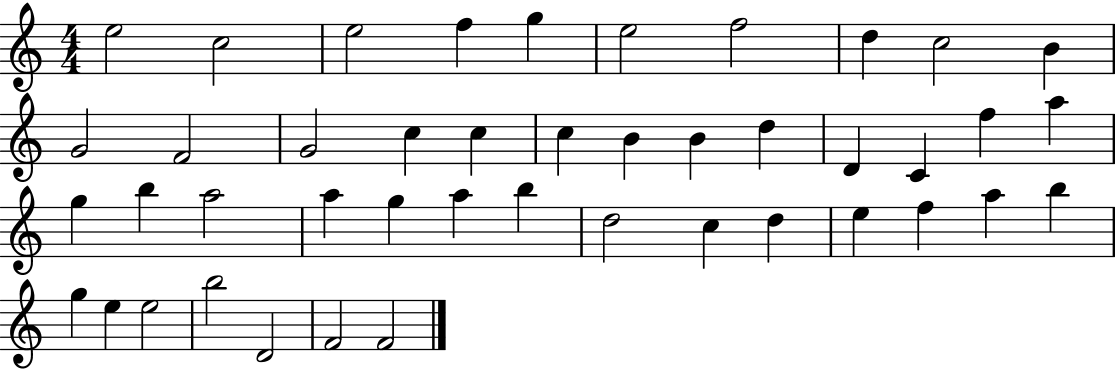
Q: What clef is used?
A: treble